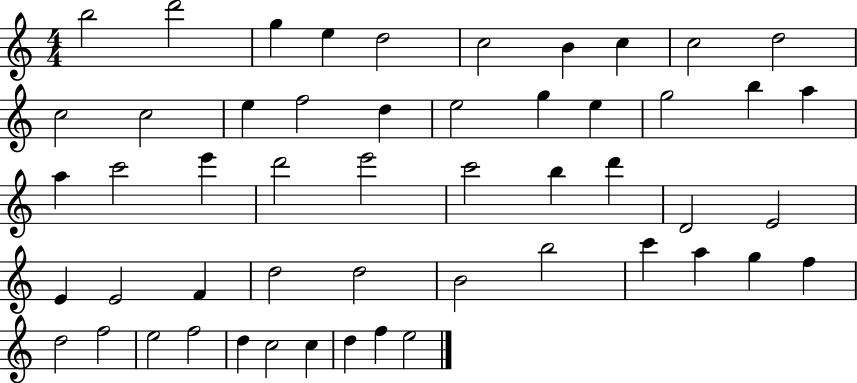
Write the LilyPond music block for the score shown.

{
  \clef treble
  \numericTimeSignature
  \time 4/4
  \key c \major
  b''2 d'''2 | g''4 e''4 d''2 | c''2 b'4 c''4 | c''2 d''2 | \break c''2 c''2 | e''4 f''2 d''4 | e''2 g''4 e''4 | g''2 b''4 a''4 | \break a''4 c'''2 e'''4 | d'''2 e'''2 | c'''2 b''4 d'''4 | d'2 e'2 | \break e'4 e'2 f'4 | d''2 d''2 | b'2 b''2 | c'''4 a''4 g''4 f''4 | \break d''2 f''2 | e''2 f''2 | d''4 c''2 c''4 | d''4 f''4 e''2 | \break \bar "|."
}